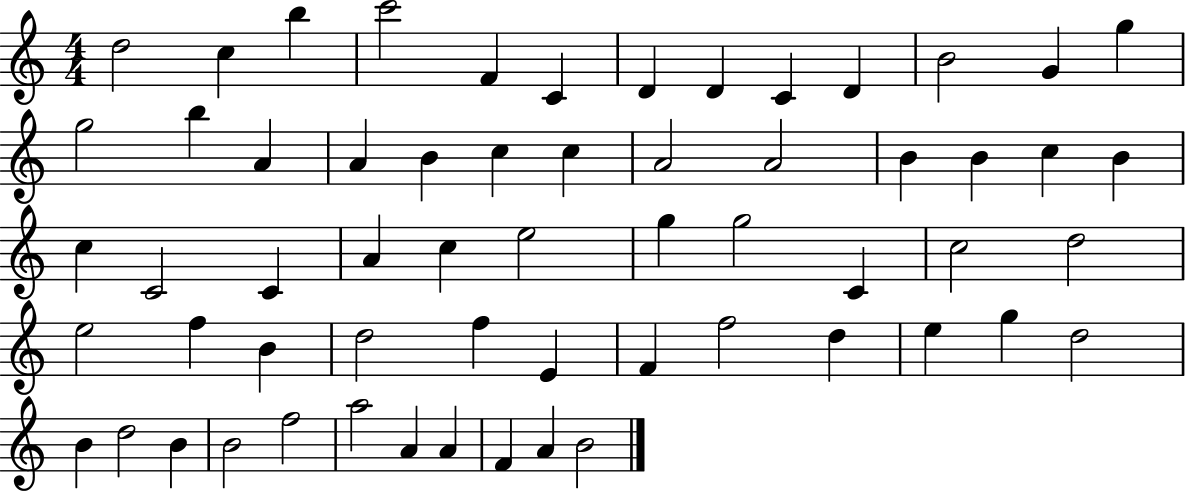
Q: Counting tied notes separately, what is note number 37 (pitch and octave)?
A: D5